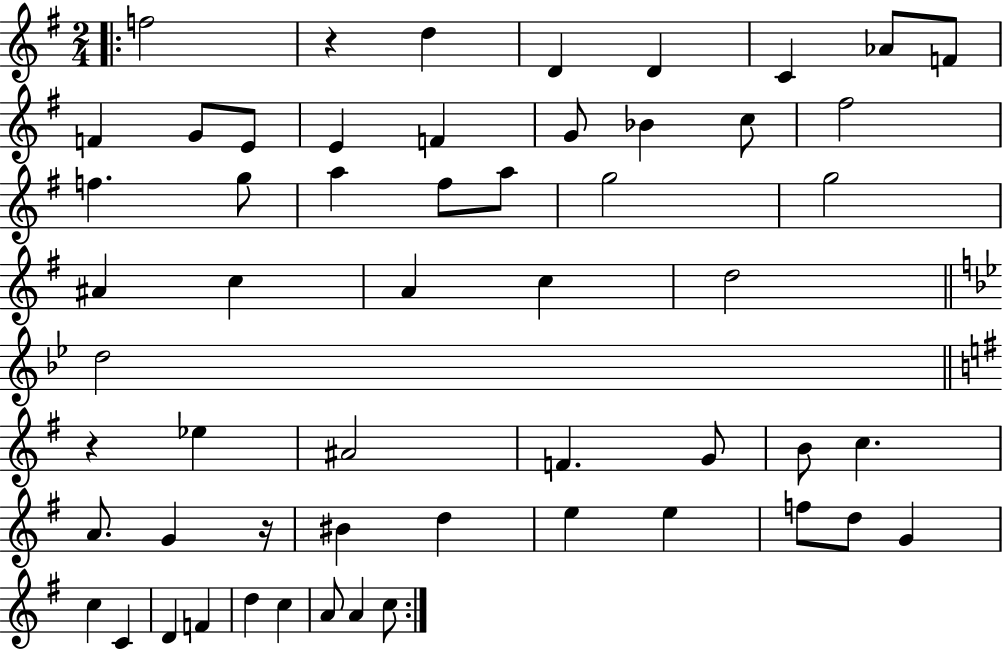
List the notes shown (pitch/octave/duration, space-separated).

F5/h R/q D5/q D4/q D4/q C4/q Ab4/e F4/e F4/q G4/e E4/e E4/q F4/q G4/e Bb4/q C5/e F#5/h F5/q. G5/e A5/q F#5/e A5/e G5/h G5/h A#4/q C5/q A4/q C5/q D5/h D5/h R/q Eb5/q A#4/h F4/q. G4/e B4/e C5/q. A4/e. G4/q R/s B#4/q D5/q E5/q E5/q F5/e D5/e G4/q C5/q C4/q D4/q F4/q D5/q C5/q A4/e A4/q C5/e